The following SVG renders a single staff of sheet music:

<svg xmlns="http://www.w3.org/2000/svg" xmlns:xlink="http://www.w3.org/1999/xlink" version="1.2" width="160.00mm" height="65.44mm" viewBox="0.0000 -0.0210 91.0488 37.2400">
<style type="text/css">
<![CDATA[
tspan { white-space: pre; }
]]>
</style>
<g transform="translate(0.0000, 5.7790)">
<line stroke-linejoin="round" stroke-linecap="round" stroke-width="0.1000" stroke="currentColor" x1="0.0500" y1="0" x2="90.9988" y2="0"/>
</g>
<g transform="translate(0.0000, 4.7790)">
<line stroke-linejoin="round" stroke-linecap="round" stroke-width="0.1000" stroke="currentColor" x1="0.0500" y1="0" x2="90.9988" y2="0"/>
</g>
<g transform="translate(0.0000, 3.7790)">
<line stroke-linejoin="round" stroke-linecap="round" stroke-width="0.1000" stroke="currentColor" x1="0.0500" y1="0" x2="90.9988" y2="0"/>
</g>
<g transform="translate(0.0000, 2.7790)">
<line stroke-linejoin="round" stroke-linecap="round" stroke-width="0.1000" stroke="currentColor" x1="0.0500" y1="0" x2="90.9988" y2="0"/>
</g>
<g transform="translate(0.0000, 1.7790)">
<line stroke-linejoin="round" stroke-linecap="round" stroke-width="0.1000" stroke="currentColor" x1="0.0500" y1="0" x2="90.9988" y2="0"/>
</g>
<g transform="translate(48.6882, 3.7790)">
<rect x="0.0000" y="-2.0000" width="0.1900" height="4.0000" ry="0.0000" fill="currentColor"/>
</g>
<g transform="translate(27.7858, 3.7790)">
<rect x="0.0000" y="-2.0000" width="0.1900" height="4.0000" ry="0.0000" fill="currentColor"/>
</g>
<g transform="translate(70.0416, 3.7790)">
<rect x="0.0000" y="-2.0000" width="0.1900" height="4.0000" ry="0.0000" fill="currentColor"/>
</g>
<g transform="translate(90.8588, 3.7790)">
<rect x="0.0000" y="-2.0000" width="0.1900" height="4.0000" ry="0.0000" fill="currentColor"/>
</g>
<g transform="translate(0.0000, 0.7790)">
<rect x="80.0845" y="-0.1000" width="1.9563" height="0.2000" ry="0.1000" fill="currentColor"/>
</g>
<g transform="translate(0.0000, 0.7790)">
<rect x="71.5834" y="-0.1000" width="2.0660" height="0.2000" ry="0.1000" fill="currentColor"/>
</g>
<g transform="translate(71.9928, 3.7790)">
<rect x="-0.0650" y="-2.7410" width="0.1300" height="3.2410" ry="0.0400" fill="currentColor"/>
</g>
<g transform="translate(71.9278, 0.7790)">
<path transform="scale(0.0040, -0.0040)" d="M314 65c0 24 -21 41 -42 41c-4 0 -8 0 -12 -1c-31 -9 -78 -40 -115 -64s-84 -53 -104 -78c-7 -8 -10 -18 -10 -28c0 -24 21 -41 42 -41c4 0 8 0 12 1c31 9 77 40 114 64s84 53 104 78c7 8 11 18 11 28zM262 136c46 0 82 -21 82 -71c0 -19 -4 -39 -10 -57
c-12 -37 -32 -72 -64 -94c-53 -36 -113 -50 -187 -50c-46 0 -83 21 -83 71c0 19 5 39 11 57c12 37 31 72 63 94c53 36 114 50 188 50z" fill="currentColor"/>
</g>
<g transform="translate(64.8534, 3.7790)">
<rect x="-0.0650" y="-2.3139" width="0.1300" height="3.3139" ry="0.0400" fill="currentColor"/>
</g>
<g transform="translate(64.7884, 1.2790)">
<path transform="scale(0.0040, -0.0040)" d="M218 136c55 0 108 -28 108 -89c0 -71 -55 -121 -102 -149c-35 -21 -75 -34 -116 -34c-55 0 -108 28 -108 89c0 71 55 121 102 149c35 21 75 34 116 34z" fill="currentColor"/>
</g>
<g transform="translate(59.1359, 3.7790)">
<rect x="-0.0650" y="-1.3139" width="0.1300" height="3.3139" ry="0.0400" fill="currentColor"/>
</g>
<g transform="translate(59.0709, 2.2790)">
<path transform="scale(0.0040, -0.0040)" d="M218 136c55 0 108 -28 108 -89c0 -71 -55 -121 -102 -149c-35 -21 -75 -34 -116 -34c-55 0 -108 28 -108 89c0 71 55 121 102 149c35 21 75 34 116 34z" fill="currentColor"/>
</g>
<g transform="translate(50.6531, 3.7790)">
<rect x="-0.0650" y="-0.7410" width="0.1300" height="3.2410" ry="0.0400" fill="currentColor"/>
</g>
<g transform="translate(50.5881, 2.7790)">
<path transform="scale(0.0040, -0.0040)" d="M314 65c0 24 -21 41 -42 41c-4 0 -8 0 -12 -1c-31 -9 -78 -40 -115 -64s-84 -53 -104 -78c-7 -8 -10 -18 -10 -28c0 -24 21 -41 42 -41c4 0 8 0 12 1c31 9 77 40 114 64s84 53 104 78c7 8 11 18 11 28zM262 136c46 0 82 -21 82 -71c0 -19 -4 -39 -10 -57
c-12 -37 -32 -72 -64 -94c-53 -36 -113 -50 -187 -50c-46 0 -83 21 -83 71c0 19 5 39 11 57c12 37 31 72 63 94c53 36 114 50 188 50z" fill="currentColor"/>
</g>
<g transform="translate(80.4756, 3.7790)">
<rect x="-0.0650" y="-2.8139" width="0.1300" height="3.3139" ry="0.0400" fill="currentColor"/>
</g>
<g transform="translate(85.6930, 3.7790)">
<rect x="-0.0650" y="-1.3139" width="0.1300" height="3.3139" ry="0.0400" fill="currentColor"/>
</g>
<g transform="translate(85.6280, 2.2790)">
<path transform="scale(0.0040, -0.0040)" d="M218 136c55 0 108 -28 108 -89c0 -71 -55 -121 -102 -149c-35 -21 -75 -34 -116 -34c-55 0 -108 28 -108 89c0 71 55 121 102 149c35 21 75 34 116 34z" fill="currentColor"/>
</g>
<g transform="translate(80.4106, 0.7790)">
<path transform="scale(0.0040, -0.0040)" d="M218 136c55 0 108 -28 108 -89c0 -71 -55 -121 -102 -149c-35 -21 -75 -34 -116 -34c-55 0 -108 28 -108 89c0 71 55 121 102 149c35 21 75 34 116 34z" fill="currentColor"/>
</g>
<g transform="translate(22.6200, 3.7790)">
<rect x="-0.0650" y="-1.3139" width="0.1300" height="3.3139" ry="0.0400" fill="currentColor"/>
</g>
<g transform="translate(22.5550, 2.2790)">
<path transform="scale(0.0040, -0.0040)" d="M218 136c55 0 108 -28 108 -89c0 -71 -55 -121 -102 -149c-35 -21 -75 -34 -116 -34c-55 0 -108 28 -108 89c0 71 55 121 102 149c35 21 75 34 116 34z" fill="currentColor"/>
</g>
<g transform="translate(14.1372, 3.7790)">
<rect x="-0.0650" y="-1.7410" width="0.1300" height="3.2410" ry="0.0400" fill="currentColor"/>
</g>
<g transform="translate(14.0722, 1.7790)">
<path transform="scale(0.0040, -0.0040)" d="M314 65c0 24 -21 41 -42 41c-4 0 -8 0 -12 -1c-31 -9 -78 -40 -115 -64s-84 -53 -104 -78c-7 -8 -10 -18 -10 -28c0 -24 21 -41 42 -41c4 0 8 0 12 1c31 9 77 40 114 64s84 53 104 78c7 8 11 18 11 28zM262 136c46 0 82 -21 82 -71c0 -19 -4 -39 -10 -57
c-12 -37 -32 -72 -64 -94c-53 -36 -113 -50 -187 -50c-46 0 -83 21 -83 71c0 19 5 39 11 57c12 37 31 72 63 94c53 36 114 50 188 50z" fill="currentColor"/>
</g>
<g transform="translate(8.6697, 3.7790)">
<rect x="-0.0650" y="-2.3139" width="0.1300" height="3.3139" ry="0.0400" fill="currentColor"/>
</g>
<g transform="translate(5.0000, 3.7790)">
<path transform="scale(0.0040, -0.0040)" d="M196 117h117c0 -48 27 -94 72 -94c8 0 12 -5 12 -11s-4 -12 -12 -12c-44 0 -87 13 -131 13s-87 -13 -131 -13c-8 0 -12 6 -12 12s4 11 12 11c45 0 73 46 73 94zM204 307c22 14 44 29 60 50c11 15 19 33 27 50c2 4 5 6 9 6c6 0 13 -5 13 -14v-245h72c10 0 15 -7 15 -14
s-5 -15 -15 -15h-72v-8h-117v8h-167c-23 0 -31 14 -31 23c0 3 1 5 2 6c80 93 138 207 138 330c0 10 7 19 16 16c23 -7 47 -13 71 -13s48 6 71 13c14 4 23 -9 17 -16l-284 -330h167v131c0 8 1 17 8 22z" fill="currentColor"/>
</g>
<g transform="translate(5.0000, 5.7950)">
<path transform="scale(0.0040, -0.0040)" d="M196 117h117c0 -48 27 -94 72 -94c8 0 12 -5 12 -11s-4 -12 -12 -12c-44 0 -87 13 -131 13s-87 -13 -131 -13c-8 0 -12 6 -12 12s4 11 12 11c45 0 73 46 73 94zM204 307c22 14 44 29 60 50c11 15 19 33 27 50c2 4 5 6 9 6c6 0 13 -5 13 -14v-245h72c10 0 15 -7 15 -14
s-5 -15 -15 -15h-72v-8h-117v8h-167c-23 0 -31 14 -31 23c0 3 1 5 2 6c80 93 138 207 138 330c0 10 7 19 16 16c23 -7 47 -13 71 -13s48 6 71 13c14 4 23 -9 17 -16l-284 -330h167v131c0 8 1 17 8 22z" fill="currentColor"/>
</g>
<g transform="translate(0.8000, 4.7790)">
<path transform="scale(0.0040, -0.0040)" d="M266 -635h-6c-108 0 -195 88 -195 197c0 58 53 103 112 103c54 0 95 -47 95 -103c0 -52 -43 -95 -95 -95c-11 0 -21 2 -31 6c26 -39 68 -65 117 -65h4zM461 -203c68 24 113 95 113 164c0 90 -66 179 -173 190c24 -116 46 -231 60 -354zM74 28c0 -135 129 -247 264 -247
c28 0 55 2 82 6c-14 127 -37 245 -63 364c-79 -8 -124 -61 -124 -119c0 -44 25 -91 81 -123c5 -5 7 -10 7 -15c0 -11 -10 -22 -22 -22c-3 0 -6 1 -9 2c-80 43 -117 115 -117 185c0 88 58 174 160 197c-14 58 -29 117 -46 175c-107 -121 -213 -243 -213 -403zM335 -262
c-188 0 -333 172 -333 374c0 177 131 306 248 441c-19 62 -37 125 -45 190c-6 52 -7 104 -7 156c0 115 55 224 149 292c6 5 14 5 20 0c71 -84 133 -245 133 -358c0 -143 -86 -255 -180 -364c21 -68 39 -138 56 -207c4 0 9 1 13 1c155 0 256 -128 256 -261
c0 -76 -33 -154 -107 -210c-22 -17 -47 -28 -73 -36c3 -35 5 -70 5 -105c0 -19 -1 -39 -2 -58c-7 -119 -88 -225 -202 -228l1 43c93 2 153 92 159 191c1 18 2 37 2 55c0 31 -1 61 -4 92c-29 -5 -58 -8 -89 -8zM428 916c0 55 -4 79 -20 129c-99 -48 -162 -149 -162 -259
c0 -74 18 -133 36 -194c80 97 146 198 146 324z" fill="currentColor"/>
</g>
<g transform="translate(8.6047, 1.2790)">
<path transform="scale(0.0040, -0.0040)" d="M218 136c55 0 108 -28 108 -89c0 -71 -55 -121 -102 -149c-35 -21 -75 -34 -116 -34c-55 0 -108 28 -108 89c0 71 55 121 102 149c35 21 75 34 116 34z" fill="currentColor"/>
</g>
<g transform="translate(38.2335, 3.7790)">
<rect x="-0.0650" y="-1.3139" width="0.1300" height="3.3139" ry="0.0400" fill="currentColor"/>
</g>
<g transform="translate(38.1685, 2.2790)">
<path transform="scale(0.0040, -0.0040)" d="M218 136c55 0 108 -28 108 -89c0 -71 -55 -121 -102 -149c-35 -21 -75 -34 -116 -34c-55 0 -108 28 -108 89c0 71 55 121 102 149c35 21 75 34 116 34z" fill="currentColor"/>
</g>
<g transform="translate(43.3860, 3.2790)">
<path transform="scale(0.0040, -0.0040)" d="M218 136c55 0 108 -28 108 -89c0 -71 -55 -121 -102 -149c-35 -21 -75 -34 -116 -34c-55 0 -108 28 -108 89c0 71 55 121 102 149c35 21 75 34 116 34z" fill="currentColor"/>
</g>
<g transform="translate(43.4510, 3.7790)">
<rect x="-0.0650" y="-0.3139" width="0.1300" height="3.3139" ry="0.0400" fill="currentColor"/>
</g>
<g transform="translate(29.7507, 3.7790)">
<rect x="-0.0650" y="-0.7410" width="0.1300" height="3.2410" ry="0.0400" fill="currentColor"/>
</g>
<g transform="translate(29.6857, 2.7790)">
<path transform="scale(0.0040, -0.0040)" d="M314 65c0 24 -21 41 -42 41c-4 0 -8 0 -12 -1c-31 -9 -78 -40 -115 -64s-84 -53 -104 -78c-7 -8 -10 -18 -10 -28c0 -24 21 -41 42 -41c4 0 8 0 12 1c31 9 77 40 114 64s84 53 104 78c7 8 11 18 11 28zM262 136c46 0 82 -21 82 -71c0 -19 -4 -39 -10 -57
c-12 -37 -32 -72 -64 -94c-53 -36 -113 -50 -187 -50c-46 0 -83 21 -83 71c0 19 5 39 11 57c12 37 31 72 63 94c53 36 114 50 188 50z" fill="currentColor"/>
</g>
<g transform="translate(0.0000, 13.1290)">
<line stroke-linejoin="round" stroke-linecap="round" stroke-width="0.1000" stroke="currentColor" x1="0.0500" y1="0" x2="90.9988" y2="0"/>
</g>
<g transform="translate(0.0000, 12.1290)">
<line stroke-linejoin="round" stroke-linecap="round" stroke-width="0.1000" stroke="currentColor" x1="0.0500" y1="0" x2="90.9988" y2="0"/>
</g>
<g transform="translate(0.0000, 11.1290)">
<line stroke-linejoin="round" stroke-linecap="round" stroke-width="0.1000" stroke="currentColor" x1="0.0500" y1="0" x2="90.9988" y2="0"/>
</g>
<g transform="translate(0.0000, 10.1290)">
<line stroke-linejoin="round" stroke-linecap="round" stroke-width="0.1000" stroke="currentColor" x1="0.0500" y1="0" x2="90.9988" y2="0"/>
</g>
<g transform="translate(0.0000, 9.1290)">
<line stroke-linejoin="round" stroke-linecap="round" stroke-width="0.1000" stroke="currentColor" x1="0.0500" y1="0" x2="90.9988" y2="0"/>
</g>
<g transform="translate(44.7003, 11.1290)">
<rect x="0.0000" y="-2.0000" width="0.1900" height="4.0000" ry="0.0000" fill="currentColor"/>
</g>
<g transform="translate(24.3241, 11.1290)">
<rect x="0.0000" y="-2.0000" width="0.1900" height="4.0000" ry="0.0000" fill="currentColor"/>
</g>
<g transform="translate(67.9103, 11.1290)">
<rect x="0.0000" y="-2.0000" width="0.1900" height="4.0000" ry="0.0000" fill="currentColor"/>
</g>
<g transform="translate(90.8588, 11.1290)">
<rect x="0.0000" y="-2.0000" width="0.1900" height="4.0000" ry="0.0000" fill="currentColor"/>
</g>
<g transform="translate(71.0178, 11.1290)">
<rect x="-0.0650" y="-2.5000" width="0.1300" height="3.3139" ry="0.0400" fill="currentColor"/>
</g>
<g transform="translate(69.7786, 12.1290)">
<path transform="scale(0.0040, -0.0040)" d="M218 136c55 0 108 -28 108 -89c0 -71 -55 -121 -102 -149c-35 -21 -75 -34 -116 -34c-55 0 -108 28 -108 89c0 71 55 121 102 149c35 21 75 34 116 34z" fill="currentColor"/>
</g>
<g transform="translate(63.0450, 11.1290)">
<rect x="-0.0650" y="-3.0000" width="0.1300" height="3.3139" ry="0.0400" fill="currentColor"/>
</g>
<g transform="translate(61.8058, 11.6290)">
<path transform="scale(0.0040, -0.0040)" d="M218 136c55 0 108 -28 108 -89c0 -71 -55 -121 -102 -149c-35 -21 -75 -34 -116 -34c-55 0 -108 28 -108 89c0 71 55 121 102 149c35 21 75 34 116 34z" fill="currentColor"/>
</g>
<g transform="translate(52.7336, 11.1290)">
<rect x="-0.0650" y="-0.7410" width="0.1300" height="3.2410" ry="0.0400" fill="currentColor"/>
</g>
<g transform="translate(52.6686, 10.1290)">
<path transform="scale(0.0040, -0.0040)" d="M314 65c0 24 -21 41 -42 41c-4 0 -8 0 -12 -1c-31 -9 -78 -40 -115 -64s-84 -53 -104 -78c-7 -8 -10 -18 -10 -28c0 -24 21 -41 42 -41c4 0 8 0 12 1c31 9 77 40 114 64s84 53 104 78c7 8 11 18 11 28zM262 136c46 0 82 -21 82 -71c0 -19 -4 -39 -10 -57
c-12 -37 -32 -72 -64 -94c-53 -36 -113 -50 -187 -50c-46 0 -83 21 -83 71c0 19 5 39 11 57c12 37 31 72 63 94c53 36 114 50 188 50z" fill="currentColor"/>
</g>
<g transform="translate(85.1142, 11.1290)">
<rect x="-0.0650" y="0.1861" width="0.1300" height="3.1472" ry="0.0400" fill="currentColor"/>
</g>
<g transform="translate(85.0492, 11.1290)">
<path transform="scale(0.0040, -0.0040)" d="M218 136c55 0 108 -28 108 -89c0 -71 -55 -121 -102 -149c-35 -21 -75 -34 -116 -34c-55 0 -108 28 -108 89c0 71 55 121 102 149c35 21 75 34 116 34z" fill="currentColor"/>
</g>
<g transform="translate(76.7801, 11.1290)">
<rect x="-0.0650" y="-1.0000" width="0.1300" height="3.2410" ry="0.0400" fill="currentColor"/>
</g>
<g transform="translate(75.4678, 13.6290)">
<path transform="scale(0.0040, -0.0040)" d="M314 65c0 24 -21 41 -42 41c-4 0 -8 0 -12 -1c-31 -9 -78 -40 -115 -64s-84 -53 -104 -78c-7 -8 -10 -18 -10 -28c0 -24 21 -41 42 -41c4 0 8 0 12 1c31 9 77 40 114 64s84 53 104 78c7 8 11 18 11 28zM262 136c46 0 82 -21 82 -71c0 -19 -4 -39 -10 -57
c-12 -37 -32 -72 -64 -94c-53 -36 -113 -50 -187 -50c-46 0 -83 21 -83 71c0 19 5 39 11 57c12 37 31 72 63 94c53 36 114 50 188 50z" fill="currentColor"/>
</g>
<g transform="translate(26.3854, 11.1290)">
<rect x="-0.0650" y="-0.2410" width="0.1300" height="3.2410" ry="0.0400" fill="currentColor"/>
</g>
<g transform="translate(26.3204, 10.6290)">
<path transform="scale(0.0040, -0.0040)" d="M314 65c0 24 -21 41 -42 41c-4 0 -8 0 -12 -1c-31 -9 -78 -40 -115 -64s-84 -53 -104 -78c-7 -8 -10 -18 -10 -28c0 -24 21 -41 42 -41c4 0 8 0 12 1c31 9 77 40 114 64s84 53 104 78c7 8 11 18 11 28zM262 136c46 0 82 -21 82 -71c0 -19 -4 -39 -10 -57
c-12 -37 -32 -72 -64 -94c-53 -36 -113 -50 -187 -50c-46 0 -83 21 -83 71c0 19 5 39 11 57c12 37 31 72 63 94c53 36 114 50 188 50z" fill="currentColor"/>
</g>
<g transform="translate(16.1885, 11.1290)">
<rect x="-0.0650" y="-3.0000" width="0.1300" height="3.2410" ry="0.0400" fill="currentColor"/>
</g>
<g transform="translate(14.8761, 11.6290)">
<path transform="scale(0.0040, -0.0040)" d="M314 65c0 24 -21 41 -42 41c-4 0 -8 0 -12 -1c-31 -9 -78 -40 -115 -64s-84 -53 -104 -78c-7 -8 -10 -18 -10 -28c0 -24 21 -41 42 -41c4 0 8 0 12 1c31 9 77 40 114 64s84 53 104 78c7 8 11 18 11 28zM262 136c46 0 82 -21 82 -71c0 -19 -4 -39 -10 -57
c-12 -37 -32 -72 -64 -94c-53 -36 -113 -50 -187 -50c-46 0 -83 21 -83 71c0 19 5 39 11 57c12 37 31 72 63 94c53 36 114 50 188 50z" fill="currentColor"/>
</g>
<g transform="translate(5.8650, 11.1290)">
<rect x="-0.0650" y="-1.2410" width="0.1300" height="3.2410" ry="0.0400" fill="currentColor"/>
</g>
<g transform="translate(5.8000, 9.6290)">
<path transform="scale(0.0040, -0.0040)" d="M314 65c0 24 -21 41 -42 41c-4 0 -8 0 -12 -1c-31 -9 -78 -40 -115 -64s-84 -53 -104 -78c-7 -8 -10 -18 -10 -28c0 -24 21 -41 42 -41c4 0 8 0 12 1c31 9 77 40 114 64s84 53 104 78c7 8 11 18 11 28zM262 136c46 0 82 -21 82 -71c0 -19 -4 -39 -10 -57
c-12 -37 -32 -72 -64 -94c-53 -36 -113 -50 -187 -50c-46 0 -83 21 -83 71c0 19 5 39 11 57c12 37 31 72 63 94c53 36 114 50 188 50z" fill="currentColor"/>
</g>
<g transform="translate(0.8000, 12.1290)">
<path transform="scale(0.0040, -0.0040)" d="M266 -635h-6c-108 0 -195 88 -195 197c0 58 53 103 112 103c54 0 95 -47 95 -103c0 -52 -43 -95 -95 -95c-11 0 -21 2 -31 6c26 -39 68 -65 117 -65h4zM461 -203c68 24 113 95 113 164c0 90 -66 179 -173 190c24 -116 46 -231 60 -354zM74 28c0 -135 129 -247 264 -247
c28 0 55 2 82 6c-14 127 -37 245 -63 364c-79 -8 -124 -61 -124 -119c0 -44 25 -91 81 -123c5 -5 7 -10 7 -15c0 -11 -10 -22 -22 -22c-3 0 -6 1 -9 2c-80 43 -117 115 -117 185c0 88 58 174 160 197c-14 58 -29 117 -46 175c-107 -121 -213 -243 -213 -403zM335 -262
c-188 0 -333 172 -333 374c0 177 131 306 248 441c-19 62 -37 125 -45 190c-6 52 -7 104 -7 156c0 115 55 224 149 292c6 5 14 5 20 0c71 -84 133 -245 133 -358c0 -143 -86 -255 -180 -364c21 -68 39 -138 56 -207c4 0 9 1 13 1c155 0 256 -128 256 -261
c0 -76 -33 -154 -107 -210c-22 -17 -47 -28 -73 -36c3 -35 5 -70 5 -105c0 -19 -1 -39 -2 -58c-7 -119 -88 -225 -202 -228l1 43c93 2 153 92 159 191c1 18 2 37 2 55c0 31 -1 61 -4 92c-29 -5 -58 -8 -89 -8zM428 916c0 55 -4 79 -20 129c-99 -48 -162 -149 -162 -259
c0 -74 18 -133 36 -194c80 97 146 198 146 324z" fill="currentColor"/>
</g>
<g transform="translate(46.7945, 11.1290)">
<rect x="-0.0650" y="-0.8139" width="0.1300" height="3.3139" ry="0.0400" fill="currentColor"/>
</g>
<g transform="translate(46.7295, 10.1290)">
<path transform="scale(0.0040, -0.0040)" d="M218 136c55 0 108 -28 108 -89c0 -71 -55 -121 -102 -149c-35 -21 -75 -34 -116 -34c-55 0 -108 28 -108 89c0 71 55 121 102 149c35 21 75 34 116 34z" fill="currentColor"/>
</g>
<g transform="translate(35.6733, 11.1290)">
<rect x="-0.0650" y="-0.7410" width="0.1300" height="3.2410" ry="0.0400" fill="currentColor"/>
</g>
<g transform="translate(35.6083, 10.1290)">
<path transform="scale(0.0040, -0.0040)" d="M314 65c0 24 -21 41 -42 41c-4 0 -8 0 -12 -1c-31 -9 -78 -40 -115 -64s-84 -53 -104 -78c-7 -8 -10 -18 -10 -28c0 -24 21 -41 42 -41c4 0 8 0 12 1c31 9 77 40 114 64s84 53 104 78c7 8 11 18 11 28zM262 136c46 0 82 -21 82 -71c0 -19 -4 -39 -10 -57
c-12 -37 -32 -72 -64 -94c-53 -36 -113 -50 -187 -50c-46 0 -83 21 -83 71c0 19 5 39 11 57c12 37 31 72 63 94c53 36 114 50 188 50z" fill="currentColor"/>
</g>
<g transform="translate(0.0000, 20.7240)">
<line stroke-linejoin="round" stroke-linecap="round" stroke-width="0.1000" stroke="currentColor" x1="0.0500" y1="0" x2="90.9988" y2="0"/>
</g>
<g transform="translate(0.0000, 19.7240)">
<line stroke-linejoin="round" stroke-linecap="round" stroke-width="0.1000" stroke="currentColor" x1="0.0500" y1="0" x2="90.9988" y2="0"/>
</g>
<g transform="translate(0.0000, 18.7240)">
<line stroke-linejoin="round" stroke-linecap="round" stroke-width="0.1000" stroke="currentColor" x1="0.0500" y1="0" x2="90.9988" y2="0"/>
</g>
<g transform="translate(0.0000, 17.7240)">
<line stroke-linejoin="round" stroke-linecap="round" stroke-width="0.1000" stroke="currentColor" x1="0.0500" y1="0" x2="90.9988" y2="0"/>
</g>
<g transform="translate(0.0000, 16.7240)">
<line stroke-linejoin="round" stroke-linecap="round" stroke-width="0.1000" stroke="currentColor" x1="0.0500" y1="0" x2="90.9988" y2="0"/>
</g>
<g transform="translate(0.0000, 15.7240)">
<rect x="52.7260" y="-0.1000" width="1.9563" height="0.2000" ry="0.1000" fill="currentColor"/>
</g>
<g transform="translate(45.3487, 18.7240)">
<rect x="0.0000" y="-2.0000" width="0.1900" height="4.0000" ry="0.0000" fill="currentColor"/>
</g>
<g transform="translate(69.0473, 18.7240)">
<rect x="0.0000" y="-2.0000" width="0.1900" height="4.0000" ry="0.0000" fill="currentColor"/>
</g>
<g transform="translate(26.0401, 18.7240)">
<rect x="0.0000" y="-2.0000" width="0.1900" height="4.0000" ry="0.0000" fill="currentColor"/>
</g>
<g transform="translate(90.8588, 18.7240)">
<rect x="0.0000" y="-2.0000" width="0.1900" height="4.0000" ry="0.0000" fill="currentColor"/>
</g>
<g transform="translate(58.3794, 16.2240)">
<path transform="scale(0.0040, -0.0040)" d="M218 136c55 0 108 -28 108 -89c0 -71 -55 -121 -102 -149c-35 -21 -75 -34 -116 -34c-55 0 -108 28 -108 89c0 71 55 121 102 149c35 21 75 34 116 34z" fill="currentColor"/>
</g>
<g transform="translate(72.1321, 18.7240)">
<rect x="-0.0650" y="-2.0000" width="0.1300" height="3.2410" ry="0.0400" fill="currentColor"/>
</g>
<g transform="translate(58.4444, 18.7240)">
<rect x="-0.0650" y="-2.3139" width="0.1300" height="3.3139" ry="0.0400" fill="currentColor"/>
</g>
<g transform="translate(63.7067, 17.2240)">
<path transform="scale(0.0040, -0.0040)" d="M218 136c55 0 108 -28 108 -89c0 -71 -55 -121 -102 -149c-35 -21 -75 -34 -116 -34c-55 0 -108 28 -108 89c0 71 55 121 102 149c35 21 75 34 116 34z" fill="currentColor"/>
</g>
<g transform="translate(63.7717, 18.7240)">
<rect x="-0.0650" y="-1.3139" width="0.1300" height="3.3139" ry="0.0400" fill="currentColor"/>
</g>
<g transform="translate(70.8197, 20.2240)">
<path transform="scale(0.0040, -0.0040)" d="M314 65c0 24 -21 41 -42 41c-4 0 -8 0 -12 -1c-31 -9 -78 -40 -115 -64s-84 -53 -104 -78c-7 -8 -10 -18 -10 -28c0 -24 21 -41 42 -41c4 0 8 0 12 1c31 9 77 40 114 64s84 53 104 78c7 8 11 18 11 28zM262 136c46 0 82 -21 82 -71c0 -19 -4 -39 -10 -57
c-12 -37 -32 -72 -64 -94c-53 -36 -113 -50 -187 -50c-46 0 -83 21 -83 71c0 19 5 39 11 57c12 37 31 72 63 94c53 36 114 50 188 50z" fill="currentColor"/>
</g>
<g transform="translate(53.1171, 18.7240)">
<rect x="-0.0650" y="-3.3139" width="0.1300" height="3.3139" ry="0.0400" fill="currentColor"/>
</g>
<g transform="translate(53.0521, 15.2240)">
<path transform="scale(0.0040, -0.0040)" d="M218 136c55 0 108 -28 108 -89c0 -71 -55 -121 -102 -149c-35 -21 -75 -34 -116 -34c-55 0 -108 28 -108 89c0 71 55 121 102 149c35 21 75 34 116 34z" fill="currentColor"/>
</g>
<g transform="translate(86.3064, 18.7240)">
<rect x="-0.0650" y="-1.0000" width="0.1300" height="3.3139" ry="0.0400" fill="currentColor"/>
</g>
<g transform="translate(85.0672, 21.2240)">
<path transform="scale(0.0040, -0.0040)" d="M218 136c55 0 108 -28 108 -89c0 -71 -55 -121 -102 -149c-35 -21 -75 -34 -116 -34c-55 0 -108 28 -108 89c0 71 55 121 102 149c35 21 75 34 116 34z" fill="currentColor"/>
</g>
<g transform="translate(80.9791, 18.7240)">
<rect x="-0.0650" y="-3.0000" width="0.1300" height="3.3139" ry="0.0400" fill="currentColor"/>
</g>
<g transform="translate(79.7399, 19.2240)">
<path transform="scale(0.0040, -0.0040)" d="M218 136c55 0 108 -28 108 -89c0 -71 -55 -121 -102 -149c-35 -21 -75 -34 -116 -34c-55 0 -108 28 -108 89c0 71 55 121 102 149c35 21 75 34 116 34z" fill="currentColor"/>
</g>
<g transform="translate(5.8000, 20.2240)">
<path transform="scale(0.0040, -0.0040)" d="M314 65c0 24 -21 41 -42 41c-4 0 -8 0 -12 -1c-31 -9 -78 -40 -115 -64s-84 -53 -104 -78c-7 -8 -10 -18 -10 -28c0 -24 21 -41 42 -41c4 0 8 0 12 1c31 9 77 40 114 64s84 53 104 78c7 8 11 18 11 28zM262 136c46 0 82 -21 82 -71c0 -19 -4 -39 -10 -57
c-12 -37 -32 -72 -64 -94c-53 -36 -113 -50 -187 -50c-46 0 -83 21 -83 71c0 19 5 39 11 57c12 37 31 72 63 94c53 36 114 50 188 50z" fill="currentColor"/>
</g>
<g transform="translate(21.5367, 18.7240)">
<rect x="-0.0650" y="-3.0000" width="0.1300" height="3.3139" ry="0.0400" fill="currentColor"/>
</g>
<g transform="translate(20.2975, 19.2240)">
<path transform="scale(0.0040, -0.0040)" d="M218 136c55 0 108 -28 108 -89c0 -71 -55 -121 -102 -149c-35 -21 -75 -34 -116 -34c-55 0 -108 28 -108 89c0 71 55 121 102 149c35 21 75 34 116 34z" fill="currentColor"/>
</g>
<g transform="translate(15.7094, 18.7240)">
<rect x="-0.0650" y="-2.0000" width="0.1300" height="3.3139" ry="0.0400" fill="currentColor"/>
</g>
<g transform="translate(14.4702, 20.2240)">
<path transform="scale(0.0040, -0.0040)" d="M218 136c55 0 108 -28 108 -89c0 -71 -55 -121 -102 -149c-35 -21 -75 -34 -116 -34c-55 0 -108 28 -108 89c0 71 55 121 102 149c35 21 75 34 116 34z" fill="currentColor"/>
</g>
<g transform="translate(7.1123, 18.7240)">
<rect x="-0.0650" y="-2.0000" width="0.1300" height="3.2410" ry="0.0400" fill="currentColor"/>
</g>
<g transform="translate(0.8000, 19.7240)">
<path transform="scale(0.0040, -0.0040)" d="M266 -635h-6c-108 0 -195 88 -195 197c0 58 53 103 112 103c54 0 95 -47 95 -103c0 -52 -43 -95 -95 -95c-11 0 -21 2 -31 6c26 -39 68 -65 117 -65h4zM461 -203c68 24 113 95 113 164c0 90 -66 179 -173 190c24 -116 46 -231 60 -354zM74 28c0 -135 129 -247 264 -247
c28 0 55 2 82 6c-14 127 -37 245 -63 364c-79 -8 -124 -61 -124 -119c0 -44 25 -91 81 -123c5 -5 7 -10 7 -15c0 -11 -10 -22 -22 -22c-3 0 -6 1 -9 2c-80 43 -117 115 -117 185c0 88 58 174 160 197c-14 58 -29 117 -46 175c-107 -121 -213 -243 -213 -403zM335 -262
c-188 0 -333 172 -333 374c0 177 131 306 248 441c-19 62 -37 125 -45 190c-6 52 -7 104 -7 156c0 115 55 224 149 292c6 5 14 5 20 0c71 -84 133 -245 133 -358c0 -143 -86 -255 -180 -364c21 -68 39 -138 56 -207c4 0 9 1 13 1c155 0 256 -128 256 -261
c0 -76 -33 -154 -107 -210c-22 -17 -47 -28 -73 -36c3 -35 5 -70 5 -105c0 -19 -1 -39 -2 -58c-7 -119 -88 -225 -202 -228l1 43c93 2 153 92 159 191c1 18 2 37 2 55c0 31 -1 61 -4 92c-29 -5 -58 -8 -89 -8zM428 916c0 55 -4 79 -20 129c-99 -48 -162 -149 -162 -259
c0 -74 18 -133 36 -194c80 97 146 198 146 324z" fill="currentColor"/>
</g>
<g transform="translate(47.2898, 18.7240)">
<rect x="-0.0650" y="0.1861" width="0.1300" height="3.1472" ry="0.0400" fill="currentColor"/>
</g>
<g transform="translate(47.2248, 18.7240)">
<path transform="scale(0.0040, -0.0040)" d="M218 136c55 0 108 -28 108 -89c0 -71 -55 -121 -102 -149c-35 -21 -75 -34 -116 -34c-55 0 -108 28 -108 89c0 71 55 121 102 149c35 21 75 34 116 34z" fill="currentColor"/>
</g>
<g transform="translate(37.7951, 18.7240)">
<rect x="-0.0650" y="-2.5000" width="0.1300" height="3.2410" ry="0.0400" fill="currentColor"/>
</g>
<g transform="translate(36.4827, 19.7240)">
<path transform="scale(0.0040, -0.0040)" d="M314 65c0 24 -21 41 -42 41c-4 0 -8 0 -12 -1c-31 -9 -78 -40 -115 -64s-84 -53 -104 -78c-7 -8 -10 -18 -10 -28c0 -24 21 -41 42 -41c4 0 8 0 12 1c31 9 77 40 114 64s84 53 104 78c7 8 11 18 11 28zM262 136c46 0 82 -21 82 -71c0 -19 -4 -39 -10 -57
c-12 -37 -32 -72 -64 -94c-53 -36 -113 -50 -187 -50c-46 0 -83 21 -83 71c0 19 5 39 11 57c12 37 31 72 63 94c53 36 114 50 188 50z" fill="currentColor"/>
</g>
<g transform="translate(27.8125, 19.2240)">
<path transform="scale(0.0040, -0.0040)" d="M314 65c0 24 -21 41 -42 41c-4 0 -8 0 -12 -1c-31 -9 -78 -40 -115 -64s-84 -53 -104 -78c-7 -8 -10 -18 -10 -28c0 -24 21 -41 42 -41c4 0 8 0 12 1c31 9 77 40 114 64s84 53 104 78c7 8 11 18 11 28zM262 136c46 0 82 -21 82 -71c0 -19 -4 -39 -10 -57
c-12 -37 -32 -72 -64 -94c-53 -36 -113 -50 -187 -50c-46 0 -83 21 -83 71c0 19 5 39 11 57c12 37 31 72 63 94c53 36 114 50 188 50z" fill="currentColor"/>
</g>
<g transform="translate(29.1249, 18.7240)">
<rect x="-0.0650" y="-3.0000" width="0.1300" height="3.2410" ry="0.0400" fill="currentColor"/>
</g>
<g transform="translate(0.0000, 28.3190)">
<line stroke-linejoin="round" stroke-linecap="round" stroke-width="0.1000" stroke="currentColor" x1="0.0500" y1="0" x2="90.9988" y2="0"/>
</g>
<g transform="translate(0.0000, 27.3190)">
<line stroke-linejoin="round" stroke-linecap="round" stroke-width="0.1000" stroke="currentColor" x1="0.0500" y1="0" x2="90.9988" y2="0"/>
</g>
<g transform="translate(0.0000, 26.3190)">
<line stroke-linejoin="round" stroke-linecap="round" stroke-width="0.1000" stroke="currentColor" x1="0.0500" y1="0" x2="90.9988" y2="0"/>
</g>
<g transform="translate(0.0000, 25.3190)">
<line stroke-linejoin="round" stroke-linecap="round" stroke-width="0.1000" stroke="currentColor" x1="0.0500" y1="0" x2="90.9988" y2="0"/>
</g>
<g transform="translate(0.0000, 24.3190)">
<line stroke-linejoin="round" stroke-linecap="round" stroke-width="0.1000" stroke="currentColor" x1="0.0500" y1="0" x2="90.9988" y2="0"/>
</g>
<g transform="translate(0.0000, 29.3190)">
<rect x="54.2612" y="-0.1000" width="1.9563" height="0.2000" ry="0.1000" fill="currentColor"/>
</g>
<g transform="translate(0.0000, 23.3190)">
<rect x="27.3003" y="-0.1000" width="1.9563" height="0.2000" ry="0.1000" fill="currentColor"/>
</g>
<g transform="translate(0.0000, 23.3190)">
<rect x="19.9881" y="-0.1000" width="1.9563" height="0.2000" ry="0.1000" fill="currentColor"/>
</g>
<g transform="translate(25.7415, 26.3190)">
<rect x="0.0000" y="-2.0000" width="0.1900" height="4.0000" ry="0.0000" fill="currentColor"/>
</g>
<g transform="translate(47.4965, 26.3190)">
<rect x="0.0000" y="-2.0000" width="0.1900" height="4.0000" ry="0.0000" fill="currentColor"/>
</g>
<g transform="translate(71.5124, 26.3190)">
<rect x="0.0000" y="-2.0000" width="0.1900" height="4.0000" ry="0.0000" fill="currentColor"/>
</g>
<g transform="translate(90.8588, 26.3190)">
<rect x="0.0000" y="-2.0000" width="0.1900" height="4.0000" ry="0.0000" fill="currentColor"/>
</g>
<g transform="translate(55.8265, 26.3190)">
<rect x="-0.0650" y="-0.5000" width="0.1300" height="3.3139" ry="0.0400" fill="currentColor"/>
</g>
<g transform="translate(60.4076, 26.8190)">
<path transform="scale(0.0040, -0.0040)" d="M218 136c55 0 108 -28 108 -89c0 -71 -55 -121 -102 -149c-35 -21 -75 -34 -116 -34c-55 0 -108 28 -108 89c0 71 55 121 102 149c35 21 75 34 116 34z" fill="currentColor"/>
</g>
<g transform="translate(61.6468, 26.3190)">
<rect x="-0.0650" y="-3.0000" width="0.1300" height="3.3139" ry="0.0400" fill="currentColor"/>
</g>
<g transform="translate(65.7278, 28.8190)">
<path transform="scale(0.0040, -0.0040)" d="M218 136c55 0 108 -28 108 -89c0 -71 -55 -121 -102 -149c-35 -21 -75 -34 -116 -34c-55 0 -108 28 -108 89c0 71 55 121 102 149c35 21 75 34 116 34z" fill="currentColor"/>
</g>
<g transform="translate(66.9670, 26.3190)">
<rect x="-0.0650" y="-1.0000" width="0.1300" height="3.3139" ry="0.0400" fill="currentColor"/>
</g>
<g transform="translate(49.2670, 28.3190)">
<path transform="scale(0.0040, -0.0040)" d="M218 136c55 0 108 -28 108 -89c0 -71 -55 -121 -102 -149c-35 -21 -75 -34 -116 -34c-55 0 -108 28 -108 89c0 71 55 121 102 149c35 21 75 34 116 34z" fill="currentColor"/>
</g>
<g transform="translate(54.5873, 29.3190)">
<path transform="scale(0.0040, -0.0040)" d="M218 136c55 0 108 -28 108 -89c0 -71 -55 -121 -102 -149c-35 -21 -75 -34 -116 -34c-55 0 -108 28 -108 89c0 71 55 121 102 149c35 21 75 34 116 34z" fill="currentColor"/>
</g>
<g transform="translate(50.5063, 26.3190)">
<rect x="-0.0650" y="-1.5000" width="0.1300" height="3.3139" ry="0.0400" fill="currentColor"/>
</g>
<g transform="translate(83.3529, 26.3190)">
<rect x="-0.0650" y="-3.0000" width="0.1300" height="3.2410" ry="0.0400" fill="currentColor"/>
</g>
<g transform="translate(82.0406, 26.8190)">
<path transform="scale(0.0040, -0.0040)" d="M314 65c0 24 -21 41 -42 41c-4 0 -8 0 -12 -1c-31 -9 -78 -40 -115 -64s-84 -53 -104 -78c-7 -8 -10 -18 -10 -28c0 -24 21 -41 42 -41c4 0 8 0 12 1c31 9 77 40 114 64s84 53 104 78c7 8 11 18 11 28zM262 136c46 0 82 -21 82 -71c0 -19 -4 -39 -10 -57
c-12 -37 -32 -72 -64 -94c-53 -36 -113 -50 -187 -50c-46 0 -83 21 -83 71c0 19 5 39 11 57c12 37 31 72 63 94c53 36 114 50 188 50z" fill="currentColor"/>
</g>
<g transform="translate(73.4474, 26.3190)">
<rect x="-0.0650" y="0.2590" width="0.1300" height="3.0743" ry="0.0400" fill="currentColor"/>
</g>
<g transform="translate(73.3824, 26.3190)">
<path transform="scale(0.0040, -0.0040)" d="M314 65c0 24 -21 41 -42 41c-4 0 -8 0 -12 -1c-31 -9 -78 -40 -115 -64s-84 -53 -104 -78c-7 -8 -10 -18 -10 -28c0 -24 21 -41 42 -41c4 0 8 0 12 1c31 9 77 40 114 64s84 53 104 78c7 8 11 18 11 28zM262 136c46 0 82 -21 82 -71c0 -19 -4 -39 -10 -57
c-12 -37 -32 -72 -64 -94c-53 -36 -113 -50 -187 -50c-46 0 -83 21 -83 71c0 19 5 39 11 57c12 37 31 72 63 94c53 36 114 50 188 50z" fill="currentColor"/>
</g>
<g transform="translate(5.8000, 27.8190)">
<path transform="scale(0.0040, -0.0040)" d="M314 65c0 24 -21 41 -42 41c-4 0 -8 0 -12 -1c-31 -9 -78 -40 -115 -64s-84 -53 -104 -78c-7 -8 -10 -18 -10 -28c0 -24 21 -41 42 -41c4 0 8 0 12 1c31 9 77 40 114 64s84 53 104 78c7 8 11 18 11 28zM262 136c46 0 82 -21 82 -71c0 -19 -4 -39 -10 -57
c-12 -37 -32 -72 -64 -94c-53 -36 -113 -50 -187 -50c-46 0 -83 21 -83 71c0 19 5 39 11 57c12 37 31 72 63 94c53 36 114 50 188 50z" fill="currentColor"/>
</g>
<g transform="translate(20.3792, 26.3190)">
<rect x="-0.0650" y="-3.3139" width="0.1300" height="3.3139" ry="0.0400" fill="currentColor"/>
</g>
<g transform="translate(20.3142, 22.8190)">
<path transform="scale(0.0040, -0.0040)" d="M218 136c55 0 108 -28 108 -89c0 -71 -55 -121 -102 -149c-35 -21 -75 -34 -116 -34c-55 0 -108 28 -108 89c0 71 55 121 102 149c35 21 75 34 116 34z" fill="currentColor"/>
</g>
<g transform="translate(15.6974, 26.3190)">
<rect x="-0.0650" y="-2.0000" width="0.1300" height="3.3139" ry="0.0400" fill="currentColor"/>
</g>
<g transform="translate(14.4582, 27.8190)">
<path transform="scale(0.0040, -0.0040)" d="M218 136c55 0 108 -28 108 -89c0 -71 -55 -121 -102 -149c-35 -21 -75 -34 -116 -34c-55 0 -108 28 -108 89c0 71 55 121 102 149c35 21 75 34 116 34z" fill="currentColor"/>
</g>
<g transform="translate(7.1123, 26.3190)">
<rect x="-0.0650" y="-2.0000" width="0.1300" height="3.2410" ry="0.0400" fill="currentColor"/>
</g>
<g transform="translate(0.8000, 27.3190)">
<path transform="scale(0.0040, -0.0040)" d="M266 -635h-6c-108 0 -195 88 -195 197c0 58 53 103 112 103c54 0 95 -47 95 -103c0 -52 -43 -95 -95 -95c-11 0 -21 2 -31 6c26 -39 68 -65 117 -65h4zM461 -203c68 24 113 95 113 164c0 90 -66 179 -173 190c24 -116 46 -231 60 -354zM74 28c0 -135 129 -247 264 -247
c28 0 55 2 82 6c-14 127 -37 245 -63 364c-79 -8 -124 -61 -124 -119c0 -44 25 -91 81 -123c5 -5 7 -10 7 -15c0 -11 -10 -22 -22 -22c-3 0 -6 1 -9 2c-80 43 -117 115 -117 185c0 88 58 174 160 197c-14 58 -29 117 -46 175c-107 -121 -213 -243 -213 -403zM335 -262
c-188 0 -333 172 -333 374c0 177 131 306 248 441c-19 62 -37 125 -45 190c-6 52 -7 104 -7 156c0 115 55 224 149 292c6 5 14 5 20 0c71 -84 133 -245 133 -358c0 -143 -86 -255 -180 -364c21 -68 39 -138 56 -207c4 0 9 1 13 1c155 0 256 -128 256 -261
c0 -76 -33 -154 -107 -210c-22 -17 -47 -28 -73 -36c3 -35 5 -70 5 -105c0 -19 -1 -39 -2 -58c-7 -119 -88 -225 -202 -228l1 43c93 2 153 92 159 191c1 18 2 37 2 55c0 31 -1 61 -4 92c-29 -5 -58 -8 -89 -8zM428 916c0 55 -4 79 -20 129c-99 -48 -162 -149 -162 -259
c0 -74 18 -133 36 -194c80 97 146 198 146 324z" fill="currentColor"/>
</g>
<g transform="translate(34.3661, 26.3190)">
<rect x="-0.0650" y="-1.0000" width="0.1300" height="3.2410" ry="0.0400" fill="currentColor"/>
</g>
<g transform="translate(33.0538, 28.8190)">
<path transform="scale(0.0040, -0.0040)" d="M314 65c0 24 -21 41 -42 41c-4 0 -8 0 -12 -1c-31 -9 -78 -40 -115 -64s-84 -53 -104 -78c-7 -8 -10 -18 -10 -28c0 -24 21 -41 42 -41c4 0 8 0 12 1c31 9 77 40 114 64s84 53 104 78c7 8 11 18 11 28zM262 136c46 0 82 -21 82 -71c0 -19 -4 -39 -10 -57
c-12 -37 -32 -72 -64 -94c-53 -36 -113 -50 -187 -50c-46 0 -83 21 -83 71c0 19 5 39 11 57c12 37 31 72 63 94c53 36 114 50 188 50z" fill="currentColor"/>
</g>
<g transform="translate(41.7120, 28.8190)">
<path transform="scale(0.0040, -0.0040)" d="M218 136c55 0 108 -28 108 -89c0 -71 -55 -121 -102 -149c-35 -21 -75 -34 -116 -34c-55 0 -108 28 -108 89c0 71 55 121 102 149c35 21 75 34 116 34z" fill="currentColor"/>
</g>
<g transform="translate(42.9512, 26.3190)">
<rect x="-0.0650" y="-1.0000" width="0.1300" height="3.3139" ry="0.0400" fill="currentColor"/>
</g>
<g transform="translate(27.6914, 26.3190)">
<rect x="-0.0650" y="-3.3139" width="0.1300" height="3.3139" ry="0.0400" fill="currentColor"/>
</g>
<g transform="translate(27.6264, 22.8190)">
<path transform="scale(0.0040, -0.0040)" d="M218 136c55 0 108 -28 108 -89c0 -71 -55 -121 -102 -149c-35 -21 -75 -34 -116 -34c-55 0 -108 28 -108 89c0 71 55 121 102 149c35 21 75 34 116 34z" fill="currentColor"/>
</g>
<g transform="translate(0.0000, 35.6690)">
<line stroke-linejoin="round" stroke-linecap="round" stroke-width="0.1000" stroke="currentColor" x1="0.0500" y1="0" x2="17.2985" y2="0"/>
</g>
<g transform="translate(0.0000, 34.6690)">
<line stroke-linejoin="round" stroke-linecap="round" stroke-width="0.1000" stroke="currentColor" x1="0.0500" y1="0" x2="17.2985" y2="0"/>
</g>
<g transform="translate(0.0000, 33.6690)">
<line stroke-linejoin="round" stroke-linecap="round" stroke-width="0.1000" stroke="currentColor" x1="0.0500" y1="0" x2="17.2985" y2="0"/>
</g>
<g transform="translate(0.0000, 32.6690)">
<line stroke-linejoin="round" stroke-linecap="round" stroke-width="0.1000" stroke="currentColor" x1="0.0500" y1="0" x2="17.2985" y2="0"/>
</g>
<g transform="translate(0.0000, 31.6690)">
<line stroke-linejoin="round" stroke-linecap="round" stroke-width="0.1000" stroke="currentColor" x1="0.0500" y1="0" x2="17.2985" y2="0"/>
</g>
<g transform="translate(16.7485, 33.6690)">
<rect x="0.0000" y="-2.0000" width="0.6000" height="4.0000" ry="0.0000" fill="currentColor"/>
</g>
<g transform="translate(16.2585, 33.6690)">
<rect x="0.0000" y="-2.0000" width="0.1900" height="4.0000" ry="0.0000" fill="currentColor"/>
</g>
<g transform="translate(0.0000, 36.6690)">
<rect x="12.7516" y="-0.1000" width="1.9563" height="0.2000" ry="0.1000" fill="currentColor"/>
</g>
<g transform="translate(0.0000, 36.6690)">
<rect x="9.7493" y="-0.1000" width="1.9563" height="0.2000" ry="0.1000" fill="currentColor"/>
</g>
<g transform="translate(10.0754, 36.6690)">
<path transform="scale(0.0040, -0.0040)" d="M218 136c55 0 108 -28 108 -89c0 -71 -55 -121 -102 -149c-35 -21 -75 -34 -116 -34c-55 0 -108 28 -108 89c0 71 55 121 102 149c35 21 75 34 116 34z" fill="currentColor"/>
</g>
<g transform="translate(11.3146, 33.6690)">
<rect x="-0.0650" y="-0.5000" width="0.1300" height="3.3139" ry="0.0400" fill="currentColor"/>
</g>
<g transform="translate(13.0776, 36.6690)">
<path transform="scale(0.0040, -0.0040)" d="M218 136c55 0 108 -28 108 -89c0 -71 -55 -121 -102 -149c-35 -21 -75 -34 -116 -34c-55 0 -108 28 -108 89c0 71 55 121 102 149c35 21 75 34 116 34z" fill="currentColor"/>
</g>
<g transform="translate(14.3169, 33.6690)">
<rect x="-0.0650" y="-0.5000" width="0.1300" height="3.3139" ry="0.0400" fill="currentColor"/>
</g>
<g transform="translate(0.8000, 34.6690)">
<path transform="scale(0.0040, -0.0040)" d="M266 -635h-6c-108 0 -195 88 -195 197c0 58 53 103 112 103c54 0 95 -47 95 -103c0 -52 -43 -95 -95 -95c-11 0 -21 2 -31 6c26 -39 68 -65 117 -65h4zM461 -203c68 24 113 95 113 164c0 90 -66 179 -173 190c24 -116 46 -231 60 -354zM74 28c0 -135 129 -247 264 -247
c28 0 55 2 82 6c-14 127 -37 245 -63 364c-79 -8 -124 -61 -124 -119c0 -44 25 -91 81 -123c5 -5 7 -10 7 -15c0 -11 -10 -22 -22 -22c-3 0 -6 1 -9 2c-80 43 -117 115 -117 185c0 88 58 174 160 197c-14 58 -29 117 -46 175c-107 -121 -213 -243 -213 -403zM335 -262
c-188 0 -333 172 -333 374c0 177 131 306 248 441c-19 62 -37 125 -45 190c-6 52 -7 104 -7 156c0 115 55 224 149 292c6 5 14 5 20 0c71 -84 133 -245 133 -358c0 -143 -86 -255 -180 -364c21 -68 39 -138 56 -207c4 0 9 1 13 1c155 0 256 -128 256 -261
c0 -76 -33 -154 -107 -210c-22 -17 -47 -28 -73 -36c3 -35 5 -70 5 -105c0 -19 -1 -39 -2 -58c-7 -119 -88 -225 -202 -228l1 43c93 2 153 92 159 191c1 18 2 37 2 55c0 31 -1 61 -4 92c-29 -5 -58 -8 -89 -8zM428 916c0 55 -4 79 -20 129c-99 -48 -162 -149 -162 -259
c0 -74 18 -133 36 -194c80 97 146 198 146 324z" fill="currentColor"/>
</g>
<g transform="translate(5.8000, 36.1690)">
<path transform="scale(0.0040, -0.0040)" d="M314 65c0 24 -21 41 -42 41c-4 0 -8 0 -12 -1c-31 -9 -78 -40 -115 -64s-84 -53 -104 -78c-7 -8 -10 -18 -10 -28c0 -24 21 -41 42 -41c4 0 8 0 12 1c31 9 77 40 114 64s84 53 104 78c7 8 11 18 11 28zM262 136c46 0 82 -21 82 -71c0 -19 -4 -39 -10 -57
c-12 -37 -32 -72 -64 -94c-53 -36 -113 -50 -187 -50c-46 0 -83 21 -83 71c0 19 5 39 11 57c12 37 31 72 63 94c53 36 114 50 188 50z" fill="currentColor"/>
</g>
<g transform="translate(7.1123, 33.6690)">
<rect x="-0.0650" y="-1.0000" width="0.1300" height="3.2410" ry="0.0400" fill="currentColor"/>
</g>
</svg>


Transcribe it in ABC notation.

X:1
T:
M:4/4
L:1/8
K:C
g2 f4 e2 | d4 e2 c2 | d4 e2 g2 | a4 a2 e2 |
e4 A4 | c4 d4 | d2 d4 A2 | G2 D4 B2 |
F4 F2 A2 | A4 G4 | B2 b2 g2 e2 | F4 A2 D2 |
F4 F2 b2 | b2 D4 D2 | E2 C2 A2 D2 | B4 A4 |
D4 C2 C2 |]